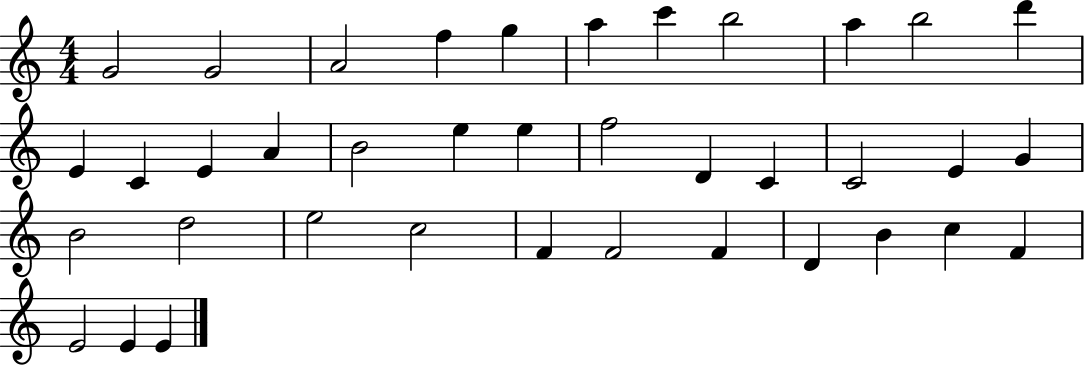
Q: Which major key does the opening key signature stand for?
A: C major